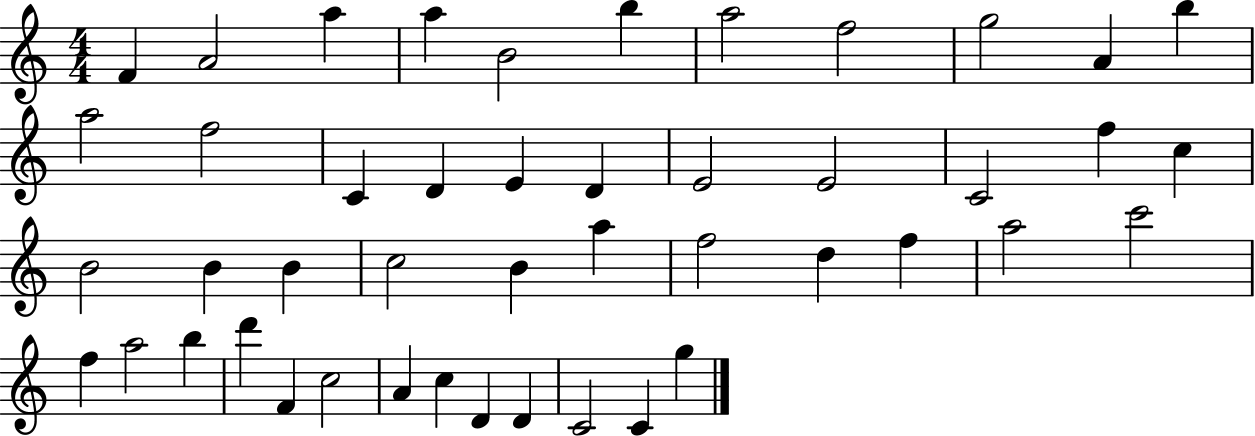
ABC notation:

X:1
T:
M:4/4
L:1/8
K:C
F2 A4 a2 | a2 B4 b2 | a4 f4 | g4 A2 b2 |
a4 f4 | C2 D2 E2 D2 | E4 E4 | C4 f2 c2 |
B4 B2 B2 | c4 B2 a2 | f4 d2 f2 | a4 c'4 |
f2 a4 b2 | d'2 F2 c4 | A2 c2 D2 D2 | C4 C2 g2 |]